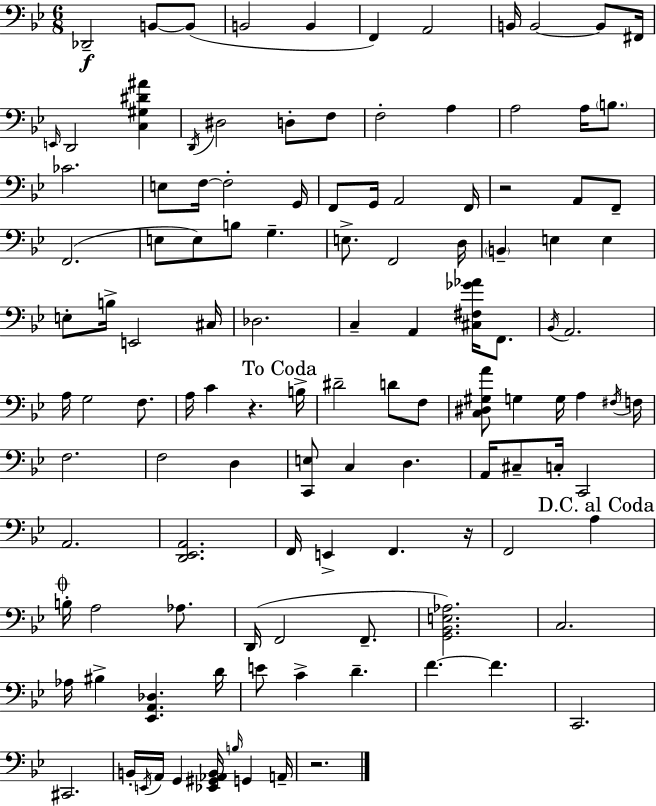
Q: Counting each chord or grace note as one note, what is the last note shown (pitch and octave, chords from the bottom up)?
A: A2